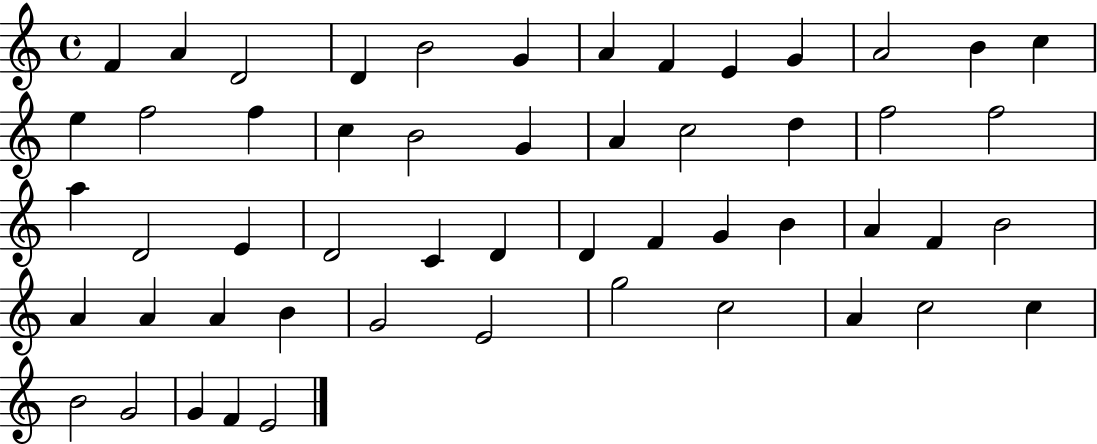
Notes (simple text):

F4/q A4/q D4/h D4/q B4/h G4/q A4/q F4/q E4/q G4/q A4/h B4/q C5/q E5/q F5/h F5/q C5/q B4/h G4/q A4/q C5/h D5/q F5/h F5/h A5/q D4/h E4/q D4/h C4/q D4/q D4/q F4/q G4/q B4/q A4/q F4/q B4/h A4/q A4/q A4/q B4/q G4/h E4/h G5/h C5/h A4/q C5/h C5/q B4/h G4/h G4/q F4/q E4/h